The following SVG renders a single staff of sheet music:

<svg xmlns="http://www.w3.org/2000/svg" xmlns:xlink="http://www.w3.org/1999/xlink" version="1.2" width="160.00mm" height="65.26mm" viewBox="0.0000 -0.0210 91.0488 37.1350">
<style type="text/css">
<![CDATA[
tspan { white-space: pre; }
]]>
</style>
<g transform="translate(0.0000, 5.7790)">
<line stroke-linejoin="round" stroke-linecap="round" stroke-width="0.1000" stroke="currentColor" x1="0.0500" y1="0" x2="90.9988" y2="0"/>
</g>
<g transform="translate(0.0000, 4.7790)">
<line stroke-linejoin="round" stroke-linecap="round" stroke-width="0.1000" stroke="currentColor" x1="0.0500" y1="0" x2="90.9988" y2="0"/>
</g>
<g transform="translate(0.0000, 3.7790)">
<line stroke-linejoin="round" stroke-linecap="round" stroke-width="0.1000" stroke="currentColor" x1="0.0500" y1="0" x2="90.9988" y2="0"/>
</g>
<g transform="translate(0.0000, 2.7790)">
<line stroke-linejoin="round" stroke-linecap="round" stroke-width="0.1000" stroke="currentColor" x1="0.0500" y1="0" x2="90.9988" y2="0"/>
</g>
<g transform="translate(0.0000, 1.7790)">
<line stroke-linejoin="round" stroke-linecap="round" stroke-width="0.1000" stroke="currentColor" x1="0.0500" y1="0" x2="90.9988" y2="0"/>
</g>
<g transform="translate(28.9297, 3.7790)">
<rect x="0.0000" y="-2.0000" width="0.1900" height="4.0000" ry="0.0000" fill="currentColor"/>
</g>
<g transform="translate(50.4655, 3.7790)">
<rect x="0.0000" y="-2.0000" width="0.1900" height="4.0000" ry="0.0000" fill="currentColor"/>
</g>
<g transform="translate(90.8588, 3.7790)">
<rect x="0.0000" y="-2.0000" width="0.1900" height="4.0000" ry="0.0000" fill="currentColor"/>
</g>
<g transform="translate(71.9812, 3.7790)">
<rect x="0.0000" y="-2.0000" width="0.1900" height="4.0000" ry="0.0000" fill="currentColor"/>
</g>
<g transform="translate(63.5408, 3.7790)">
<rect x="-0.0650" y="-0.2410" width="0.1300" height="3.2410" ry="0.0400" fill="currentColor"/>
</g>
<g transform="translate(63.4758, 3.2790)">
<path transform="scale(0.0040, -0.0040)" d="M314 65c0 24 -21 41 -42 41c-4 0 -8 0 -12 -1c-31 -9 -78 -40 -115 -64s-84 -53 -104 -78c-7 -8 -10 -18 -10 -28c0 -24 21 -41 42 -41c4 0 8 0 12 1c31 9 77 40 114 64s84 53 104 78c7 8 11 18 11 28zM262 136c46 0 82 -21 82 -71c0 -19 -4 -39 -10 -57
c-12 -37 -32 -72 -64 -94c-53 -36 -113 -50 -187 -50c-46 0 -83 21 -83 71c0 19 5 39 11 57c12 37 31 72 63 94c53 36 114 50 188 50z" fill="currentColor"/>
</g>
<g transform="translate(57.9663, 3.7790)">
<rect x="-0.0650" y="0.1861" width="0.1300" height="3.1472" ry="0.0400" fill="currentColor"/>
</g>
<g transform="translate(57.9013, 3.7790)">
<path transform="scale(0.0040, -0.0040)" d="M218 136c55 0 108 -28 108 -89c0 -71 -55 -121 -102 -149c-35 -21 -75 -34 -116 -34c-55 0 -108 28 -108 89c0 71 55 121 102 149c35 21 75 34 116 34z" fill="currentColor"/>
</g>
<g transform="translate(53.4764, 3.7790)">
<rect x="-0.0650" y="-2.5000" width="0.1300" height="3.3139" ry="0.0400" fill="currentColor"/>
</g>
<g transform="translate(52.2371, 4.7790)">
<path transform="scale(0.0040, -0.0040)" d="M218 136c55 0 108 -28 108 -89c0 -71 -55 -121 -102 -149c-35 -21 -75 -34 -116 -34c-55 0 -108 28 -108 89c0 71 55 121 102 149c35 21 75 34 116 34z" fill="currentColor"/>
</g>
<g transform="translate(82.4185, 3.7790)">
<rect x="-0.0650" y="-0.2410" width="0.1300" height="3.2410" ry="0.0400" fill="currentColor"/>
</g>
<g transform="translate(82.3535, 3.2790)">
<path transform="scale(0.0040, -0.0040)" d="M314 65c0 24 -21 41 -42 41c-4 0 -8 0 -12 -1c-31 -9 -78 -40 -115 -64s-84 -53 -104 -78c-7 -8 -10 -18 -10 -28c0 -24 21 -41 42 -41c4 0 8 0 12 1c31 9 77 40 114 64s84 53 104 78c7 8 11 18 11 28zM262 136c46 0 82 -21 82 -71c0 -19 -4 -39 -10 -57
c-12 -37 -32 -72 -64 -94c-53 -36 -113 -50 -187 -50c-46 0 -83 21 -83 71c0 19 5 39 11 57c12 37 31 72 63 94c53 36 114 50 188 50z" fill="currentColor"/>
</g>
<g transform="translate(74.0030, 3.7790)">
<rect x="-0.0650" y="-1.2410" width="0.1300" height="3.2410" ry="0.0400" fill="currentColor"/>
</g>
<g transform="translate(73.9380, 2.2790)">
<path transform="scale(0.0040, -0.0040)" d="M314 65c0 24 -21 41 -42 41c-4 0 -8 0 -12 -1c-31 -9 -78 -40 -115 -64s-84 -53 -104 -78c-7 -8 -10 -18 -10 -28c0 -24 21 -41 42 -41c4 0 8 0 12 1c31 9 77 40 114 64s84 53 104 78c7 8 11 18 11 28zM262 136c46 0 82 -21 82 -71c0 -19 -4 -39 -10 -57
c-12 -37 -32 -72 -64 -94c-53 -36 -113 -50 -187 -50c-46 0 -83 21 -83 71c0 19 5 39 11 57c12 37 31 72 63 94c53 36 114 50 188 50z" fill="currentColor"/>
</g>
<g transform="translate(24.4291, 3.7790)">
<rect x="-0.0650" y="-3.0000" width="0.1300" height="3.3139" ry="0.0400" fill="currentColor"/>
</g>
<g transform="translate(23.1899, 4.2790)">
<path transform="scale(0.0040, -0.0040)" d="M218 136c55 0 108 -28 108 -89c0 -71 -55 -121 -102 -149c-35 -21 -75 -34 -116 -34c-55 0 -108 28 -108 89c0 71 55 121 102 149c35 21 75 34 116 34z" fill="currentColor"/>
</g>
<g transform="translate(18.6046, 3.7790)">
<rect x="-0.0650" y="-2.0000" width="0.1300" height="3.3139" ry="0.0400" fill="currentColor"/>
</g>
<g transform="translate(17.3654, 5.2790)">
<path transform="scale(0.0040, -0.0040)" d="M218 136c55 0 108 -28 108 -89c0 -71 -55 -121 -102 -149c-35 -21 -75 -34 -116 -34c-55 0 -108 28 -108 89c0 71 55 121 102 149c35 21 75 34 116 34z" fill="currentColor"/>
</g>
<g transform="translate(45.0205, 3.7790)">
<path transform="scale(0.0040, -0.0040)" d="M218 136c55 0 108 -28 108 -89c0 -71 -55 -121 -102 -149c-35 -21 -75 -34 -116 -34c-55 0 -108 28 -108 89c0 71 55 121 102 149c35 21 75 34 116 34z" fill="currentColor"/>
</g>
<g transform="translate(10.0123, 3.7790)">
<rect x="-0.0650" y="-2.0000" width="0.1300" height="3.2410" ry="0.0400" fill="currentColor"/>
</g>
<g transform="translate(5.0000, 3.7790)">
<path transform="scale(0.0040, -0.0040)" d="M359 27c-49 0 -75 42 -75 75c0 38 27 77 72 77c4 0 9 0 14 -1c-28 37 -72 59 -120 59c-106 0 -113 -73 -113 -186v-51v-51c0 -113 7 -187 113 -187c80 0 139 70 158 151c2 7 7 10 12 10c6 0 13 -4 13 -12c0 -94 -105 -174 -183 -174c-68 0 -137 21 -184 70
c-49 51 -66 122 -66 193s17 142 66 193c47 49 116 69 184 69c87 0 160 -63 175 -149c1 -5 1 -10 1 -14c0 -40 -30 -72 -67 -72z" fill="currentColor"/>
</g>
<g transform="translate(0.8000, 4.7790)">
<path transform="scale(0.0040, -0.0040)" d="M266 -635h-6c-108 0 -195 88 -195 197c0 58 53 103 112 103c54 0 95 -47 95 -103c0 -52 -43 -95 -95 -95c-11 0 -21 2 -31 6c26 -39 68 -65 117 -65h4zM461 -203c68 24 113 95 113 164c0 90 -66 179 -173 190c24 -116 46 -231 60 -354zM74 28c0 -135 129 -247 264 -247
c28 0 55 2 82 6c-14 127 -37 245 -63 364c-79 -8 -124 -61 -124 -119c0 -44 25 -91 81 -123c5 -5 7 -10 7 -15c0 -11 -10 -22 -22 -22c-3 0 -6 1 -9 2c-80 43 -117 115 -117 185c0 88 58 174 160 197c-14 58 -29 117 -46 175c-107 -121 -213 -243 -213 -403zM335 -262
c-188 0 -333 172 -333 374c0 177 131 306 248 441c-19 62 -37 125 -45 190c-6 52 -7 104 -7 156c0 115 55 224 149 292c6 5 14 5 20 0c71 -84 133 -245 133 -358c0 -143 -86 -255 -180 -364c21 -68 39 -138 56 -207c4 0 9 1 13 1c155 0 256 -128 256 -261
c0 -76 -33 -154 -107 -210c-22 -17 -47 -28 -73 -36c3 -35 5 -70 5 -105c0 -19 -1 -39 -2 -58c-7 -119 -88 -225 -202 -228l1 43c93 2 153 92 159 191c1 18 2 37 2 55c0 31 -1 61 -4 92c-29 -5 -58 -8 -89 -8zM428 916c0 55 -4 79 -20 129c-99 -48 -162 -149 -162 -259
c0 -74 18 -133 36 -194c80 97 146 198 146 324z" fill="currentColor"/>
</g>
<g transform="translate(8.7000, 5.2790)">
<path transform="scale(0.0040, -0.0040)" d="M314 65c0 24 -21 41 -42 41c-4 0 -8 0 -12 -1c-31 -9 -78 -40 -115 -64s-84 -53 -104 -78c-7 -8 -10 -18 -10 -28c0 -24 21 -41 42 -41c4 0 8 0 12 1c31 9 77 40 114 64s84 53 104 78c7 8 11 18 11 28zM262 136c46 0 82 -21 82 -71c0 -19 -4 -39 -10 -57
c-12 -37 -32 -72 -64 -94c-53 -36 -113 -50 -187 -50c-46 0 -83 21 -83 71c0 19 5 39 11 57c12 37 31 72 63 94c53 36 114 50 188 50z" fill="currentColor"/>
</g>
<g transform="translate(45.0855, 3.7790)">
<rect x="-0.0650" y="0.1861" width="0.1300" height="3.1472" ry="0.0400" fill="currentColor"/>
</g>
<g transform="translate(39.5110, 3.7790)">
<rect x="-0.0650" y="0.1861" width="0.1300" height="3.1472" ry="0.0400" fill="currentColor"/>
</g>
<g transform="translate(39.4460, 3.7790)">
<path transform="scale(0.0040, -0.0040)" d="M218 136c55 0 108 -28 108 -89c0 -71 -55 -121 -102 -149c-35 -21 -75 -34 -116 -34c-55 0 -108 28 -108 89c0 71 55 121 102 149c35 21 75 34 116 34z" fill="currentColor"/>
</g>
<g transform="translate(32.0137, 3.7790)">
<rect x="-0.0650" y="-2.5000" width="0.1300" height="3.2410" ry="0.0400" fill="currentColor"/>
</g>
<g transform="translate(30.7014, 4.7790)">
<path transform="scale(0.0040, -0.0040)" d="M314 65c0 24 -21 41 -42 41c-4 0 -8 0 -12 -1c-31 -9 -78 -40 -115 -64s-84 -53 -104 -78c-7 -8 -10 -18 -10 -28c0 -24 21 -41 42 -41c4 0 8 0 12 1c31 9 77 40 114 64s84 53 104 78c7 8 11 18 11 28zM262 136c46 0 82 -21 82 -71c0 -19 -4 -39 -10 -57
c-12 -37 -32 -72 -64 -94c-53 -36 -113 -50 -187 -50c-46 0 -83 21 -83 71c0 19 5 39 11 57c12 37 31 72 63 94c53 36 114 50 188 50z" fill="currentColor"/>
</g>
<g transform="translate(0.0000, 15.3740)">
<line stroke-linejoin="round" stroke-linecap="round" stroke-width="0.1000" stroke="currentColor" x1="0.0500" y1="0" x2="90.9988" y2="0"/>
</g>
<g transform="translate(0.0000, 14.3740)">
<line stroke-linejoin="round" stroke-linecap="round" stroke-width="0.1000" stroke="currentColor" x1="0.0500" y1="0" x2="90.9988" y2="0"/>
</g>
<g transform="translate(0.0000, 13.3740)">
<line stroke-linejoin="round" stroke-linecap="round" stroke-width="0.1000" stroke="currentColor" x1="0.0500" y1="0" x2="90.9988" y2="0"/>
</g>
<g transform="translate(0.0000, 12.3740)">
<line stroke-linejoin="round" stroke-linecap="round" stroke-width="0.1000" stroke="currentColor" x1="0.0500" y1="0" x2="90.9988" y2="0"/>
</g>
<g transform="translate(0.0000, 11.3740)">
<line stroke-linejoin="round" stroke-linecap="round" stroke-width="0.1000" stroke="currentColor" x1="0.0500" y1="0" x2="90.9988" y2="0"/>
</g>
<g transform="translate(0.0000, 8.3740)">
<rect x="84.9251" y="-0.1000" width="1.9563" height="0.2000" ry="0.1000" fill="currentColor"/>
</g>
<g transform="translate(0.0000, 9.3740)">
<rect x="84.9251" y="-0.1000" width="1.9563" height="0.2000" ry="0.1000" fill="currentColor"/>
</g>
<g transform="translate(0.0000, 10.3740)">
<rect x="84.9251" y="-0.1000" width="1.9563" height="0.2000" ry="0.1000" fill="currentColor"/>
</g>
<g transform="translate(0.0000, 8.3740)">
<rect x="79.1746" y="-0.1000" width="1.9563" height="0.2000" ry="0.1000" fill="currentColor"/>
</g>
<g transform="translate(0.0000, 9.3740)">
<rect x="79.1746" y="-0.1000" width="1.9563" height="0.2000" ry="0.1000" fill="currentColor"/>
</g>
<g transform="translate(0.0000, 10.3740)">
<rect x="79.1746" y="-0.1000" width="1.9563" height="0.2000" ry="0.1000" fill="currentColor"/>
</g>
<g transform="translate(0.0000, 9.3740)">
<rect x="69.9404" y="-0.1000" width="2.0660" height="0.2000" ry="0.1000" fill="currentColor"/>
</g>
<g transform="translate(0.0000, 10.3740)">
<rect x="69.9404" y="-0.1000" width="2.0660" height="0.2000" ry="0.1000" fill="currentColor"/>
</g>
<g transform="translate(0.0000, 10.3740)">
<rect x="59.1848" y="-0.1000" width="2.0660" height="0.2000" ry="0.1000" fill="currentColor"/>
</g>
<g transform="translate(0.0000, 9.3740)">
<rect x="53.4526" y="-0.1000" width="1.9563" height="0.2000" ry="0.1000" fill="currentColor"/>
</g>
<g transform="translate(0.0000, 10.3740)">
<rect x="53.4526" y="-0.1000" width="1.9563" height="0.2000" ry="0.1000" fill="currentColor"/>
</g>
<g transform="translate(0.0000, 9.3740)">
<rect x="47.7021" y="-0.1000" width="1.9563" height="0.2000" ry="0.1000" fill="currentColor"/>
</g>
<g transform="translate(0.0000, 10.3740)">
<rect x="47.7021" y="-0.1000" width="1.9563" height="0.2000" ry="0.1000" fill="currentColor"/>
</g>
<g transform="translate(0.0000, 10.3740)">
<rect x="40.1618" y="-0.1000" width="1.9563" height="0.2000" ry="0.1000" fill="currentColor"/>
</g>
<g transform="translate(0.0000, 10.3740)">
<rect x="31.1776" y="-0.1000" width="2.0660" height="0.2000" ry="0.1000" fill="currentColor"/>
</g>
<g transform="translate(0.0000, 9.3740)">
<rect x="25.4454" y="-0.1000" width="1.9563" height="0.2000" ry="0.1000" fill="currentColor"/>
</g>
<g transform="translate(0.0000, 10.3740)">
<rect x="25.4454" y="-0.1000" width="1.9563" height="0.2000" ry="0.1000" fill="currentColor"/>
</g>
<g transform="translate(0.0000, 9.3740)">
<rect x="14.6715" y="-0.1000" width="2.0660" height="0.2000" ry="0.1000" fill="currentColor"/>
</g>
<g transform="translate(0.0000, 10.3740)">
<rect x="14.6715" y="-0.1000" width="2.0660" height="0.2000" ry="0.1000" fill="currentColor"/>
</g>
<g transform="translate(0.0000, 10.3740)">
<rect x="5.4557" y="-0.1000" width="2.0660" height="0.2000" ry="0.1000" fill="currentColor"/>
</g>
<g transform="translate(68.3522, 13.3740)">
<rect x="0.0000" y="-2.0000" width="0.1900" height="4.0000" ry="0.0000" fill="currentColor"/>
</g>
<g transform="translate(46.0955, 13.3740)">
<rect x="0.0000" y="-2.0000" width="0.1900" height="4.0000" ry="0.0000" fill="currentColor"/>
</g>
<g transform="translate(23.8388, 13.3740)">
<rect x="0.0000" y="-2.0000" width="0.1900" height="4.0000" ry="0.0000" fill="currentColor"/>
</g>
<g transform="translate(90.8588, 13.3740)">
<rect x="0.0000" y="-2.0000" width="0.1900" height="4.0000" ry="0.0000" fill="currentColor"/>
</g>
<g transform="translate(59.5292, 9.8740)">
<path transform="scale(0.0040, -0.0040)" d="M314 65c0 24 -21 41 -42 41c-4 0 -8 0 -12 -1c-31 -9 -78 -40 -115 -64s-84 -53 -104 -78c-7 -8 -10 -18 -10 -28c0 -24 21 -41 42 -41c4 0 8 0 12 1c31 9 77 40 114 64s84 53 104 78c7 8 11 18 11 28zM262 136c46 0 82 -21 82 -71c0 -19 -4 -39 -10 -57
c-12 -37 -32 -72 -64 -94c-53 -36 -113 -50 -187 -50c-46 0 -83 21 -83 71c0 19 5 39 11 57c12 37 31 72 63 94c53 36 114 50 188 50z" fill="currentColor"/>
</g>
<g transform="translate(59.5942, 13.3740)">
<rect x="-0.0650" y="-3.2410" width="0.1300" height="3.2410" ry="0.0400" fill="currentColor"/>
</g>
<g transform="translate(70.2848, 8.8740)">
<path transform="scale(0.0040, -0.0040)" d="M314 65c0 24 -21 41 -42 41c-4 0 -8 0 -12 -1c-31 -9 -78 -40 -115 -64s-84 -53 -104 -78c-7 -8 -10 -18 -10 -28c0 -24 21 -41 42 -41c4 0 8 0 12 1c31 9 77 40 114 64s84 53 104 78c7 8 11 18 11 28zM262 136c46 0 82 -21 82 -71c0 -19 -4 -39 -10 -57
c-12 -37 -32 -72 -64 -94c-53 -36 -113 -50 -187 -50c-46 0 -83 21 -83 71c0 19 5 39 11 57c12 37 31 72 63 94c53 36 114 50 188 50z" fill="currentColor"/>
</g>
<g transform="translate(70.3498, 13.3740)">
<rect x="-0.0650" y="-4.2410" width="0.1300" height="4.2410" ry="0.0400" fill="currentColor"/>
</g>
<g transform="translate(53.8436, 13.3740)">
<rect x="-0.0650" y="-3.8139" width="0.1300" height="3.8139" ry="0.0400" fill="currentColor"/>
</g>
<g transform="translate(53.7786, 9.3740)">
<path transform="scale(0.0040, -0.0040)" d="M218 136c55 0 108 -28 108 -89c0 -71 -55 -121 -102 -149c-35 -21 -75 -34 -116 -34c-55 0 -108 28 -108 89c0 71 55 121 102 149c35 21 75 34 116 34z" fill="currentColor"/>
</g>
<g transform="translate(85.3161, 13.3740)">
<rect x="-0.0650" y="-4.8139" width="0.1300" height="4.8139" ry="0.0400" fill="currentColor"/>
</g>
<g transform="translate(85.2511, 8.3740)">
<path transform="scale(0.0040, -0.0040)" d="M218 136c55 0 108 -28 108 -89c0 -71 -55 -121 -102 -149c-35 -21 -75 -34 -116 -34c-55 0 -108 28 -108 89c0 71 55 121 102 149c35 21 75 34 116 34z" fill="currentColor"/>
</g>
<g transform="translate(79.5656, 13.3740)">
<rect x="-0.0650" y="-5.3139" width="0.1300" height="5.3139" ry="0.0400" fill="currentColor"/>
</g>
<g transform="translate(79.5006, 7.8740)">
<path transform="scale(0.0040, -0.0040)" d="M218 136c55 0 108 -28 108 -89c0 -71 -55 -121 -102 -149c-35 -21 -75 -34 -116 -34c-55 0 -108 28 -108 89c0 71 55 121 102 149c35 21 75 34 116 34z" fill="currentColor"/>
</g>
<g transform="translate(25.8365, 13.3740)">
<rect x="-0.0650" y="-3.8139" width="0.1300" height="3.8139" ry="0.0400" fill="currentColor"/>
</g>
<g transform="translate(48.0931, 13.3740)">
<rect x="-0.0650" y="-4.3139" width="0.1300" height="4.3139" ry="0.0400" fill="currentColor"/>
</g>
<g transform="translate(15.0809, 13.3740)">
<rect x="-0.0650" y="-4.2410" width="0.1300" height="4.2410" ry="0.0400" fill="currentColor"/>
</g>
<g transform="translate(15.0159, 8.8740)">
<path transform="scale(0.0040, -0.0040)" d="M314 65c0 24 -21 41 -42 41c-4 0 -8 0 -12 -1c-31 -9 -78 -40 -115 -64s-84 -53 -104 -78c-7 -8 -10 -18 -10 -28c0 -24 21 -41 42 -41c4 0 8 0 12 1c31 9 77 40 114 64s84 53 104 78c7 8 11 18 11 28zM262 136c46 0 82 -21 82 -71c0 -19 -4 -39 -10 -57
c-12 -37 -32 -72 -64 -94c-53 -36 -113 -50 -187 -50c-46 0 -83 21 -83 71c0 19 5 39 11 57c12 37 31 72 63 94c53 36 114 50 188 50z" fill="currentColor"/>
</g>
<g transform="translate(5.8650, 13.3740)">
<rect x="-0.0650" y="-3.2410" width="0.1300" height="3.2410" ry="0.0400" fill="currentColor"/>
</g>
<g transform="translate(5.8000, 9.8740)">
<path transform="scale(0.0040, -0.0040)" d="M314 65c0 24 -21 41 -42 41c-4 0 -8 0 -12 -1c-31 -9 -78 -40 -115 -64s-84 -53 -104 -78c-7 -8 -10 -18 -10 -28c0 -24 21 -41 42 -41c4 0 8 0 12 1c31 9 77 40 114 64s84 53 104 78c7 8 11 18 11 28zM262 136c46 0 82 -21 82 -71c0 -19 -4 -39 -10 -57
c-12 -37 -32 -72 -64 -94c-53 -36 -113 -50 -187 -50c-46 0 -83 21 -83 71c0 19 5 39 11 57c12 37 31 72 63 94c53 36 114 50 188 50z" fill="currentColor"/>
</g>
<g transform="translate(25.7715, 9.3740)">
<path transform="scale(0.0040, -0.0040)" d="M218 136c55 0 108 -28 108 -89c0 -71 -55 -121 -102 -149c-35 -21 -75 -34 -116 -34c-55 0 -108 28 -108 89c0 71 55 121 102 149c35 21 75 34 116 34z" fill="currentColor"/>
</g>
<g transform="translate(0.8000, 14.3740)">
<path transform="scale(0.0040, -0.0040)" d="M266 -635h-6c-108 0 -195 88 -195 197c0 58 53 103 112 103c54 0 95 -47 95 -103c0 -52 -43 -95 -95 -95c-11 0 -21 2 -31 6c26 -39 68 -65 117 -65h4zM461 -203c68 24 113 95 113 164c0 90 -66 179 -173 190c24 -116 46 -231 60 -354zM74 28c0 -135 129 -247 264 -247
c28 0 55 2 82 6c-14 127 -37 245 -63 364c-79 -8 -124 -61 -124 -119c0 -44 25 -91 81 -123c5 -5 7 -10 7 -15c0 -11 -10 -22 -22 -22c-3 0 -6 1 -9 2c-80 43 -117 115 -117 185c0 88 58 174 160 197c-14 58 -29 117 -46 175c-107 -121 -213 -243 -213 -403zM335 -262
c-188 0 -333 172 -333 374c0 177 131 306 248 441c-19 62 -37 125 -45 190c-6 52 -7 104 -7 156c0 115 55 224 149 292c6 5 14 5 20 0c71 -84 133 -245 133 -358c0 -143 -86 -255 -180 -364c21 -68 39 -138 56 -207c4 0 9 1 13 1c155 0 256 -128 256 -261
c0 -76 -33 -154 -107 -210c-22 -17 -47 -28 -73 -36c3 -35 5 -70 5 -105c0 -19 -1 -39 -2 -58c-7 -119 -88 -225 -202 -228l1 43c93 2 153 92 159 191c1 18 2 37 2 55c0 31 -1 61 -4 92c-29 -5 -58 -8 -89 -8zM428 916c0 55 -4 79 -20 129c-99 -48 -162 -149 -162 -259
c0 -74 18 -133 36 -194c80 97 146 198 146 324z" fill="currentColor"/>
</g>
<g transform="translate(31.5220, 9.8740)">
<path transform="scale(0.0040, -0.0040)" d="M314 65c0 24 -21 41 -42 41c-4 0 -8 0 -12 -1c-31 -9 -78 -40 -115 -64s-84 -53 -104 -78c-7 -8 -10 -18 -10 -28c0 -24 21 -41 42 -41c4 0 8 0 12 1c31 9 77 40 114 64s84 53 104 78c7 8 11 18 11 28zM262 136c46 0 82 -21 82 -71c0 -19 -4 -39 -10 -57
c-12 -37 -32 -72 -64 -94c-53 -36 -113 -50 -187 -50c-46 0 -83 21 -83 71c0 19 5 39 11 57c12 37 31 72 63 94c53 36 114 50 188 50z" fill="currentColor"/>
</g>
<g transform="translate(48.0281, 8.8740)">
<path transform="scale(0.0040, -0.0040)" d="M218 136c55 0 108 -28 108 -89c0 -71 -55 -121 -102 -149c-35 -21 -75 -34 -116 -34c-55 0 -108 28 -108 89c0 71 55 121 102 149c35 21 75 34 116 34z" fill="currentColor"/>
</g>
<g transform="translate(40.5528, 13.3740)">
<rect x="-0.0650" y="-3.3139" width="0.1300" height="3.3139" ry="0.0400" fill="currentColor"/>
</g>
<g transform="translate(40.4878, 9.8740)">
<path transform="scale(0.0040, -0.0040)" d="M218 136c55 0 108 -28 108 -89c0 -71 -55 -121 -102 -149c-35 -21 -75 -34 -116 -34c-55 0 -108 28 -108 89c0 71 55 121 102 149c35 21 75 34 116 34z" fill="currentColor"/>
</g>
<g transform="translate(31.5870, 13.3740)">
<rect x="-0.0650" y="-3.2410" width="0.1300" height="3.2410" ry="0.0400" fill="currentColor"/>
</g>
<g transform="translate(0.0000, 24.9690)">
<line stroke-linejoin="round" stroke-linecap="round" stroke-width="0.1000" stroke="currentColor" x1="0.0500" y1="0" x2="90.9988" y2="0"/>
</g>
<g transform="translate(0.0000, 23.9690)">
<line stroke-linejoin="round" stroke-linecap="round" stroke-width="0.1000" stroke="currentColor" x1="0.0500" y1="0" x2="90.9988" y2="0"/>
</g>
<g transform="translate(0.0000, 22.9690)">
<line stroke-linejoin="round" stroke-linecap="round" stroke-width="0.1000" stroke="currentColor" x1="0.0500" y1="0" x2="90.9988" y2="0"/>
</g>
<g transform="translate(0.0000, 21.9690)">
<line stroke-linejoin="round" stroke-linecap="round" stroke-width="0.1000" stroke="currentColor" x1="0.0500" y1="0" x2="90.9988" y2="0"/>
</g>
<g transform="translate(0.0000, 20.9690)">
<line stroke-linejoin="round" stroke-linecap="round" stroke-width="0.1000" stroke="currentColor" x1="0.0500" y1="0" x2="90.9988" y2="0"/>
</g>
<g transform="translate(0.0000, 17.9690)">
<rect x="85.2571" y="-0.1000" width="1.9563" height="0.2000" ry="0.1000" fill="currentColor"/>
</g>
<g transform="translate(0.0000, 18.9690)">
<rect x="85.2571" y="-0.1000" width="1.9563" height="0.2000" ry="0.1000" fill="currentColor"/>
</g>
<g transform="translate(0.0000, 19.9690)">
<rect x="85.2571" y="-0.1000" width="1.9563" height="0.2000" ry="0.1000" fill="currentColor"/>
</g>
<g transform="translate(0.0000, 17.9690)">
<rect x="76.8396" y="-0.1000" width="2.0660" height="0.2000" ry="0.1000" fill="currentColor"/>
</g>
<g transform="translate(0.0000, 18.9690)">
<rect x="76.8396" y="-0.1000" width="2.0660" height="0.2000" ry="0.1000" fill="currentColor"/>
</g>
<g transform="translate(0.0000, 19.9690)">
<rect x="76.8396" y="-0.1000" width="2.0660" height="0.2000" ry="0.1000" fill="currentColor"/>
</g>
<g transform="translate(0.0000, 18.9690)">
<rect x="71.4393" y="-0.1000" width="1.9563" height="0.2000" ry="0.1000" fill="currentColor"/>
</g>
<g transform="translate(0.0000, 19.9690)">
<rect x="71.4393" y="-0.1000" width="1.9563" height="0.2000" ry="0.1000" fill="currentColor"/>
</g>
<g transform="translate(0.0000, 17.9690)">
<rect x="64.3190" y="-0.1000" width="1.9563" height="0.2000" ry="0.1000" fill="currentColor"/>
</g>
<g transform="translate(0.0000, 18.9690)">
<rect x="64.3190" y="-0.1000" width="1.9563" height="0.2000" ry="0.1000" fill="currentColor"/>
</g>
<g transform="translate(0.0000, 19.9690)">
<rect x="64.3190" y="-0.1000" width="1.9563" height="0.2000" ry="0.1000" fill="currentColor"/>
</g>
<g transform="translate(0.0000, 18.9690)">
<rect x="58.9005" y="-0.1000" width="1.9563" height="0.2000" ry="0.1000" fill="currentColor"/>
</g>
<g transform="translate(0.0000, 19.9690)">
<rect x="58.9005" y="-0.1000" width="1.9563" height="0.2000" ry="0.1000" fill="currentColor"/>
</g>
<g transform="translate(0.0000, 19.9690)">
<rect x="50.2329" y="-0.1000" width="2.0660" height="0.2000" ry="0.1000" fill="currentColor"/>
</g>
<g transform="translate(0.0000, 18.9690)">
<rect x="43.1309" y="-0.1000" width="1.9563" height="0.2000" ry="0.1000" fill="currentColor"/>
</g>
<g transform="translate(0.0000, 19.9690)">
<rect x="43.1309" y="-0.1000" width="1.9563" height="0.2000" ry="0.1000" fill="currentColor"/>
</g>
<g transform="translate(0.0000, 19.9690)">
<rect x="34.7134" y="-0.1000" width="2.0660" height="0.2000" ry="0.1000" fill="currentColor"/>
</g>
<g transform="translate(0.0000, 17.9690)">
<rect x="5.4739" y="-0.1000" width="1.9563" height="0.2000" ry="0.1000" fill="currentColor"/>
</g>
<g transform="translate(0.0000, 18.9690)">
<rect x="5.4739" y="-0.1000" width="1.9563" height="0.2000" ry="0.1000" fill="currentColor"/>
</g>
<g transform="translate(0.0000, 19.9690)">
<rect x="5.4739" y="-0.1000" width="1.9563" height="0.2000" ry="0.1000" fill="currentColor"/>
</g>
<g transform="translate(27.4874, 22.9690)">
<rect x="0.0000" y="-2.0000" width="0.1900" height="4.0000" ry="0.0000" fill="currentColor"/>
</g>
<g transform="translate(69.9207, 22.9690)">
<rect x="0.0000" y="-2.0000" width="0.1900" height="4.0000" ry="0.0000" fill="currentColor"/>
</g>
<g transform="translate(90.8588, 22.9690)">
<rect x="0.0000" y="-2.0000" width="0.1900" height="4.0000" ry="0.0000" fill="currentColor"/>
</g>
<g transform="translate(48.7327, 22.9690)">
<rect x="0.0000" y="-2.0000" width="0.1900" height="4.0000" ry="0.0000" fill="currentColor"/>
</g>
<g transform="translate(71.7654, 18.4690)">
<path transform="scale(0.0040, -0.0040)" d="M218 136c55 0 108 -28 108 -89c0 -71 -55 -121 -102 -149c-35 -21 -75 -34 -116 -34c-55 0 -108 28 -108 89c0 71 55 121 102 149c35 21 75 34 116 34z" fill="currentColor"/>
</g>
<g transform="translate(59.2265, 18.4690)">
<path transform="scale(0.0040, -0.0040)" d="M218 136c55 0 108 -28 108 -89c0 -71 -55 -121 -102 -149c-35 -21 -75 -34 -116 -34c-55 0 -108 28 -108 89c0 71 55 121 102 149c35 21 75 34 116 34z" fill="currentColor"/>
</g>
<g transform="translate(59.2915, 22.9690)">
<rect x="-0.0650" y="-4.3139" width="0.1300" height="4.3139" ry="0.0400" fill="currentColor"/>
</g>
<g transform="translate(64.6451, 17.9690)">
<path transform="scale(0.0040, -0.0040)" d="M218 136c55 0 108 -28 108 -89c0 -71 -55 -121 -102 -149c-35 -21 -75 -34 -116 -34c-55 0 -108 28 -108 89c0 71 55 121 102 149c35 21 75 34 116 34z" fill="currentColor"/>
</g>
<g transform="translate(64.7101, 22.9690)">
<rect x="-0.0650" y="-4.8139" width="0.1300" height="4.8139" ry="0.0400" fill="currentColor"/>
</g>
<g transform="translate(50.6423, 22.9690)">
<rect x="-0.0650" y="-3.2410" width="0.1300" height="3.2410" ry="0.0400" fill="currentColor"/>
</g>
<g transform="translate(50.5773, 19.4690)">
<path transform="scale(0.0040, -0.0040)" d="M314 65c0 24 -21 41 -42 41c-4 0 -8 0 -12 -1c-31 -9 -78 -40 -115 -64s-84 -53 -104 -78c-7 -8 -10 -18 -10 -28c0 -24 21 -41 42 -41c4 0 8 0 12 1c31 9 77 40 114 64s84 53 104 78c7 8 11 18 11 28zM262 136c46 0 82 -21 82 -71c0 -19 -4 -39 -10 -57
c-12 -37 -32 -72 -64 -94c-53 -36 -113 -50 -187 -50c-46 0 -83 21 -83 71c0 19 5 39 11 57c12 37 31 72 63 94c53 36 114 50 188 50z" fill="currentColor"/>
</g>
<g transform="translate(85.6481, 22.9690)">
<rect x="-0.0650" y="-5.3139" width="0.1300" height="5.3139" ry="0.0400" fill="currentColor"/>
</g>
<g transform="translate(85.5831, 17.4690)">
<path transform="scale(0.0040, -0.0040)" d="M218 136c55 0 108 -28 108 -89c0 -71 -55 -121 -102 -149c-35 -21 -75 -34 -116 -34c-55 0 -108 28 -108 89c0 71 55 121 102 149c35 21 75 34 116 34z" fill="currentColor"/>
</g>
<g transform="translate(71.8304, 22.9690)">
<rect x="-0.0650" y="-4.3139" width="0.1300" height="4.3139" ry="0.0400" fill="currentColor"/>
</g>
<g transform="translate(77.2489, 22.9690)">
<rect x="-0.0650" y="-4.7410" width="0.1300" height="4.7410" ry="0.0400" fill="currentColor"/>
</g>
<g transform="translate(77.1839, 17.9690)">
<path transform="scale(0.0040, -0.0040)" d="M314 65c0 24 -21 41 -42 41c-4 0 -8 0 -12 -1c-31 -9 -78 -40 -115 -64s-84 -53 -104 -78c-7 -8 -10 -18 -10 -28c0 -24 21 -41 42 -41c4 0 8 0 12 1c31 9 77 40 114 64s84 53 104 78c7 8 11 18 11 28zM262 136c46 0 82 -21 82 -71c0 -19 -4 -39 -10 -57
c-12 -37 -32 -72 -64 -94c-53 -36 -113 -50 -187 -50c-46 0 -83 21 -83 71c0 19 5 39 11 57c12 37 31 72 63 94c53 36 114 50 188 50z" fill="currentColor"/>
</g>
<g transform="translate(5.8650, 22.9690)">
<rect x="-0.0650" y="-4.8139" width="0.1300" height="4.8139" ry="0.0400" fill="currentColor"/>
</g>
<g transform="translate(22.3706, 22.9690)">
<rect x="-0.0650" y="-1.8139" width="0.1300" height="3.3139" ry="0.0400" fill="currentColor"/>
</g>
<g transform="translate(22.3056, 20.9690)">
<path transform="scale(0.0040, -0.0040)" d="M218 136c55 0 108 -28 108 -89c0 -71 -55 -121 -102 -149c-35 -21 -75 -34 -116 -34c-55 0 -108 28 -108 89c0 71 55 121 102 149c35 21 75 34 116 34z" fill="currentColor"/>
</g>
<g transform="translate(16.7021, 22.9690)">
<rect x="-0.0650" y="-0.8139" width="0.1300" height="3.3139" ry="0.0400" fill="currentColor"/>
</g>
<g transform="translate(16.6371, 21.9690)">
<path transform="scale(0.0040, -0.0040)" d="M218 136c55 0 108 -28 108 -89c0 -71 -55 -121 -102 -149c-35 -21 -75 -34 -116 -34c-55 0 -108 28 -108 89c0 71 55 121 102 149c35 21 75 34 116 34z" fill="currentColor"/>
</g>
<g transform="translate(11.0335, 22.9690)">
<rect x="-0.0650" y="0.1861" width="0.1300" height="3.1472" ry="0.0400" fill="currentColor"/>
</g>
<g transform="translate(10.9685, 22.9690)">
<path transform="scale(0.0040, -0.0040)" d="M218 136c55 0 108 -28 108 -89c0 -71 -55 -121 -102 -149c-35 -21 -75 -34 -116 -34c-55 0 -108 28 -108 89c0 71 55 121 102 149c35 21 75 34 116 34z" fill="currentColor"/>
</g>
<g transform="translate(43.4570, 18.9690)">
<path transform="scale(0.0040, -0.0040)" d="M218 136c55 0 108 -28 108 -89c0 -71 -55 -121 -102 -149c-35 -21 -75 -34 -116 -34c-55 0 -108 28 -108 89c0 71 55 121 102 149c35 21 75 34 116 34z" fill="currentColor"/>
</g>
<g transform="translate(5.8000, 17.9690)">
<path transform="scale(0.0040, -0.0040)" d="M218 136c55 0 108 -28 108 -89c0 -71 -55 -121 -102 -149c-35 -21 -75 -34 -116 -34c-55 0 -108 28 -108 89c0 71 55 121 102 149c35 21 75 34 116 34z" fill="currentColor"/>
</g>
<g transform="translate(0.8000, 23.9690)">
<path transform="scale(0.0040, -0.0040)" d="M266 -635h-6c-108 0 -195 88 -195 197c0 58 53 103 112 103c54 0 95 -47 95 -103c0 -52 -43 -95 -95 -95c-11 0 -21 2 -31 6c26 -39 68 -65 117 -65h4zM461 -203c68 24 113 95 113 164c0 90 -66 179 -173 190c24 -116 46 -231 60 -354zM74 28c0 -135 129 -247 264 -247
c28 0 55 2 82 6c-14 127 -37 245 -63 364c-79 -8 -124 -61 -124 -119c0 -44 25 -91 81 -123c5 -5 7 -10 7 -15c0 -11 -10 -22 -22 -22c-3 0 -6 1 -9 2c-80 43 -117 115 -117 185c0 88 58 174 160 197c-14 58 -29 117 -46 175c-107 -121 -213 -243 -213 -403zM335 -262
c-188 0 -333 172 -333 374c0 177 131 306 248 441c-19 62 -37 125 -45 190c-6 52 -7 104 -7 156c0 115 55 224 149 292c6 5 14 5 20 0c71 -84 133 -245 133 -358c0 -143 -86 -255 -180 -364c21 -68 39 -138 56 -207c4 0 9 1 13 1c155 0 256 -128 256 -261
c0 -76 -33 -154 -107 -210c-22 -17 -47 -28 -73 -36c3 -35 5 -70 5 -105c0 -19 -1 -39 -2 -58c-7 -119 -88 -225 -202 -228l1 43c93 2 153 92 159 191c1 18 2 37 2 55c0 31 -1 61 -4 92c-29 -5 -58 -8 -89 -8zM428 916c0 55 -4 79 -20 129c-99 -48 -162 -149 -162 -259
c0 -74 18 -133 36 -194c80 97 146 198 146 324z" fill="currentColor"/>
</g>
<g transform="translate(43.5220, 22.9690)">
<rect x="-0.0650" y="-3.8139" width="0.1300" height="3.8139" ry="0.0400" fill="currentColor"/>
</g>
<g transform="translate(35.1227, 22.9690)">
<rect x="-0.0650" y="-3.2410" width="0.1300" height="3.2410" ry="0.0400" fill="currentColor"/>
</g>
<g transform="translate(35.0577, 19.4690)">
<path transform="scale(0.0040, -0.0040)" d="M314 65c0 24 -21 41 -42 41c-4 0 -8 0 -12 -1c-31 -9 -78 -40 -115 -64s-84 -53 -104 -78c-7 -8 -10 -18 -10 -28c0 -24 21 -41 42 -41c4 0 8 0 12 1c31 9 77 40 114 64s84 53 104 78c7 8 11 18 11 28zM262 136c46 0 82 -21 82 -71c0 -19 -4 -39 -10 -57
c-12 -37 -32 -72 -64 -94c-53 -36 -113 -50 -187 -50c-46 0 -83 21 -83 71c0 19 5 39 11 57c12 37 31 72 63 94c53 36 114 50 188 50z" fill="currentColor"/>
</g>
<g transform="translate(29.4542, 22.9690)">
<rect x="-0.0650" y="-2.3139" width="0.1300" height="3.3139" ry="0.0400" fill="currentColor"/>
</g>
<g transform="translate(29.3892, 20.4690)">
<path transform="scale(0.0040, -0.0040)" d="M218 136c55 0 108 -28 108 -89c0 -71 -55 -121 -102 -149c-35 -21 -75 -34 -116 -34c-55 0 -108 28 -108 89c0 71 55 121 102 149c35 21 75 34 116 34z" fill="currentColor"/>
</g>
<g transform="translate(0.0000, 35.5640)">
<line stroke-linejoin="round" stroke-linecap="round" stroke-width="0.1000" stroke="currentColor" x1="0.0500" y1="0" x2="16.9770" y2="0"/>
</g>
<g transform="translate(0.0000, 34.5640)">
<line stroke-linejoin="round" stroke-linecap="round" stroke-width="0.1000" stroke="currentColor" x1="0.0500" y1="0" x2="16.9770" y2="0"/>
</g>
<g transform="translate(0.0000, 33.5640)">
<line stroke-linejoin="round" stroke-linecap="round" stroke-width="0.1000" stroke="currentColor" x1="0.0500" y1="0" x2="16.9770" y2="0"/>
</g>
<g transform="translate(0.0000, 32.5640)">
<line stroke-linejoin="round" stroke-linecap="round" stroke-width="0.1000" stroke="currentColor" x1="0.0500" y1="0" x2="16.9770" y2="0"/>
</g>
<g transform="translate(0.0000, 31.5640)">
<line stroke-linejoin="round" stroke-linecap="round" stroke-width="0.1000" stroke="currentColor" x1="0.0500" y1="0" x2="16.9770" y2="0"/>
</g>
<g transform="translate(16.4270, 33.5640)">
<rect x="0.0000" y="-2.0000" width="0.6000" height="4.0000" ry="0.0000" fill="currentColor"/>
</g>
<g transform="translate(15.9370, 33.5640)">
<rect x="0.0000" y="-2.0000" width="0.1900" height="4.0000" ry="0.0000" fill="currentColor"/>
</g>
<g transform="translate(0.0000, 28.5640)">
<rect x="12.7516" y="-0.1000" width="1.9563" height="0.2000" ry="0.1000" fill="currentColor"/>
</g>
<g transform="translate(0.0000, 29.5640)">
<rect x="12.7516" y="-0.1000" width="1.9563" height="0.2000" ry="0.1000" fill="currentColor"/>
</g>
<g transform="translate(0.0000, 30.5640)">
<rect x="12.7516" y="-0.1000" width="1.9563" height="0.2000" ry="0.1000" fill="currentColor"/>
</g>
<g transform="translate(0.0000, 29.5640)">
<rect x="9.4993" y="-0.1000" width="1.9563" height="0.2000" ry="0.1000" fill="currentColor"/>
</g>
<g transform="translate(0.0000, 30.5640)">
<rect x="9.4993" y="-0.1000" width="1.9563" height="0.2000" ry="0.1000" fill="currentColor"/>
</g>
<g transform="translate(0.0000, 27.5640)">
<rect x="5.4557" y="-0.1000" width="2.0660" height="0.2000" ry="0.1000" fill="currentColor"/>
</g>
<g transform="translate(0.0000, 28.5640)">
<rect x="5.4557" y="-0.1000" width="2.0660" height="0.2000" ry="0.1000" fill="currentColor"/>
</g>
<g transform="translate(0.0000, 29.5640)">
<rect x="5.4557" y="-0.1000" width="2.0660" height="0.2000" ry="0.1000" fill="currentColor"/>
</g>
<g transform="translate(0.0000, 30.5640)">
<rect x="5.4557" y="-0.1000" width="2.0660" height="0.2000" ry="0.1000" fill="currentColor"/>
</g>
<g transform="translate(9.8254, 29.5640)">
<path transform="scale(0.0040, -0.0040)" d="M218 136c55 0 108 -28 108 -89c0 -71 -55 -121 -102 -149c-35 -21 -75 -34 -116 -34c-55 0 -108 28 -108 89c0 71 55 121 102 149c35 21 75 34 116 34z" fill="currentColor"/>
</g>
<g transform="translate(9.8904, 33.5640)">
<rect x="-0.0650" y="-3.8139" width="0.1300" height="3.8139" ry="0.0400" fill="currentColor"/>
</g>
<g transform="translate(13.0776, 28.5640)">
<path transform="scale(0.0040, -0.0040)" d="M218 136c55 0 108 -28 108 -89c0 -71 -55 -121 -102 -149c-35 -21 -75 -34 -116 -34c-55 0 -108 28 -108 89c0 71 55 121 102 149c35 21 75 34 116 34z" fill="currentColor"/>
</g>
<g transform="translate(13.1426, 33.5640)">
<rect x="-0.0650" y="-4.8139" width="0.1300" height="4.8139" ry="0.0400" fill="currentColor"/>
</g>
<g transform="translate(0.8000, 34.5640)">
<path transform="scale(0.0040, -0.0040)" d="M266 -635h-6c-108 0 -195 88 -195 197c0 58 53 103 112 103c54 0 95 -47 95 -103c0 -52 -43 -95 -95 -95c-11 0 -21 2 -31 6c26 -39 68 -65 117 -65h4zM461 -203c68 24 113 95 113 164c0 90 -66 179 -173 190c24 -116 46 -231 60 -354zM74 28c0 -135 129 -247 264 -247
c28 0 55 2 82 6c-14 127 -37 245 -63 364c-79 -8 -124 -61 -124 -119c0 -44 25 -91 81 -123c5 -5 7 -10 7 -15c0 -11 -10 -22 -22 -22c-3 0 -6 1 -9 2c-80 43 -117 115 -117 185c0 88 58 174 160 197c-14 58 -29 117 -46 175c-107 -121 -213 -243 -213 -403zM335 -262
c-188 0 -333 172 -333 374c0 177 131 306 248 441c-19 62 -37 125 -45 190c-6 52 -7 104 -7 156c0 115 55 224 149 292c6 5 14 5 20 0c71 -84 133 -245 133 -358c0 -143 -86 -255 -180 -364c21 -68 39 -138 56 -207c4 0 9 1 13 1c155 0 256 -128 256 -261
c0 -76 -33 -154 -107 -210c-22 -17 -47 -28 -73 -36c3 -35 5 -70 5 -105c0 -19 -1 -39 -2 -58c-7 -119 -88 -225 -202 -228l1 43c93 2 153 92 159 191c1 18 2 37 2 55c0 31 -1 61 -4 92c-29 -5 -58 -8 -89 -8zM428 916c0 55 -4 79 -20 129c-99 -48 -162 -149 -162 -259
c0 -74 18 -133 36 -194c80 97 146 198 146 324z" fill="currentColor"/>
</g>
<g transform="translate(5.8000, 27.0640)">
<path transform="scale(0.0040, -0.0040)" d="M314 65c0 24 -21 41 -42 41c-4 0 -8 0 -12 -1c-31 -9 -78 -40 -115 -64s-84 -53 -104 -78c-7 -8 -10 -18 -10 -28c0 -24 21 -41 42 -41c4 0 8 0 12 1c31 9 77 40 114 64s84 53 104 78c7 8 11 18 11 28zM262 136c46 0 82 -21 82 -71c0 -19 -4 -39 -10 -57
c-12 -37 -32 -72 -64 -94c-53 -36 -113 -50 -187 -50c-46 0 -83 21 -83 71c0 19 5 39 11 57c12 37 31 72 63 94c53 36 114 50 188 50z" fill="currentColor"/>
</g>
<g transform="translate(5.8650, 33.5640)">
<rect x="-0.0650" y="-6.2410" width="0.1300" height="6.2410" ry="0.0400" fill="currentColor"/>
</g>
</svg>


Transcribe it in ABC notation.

X:1
T:
M:C
L:1/8
K:C
F4 F2 A2 | G4 B2 B2 | G2 B2 c4 | e4 c4 |
b4 d'4 | c'2 b4 b2 | d'2 c'2 b4 | d'4 f'2 e'2 |
e'2 B2 d2 f2 | g2 b4 c'2 | b4 d'2 e'2 | d'2 e'4 f'2 |
a'4 c'2 e'2 |]